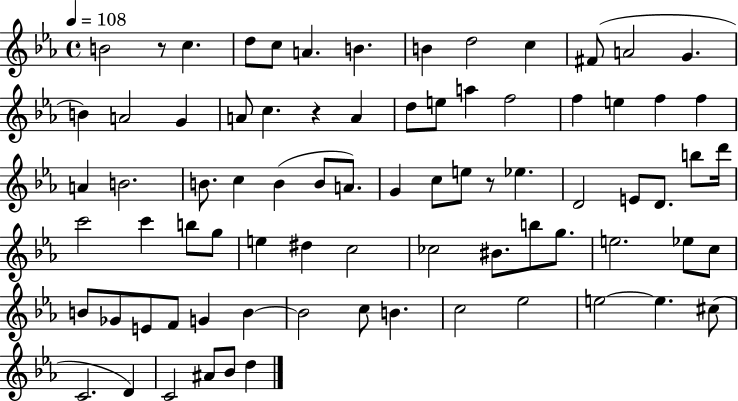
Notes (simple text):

B4/h R/e C5/q. D5/e C5/e A4/q. B4/q. B4/q D5/h C5/q F#4/e A4/h G4/q. B4/q A4/h G4/q A4/e C5/q. R/q A4/q D5/e E5/e A5/q F5/h F5/q E5/q F5/q F5/q A4/q B4/h. B4/e. C5/q B4/q B4/e A4/e. G4/q C5/e E5/e R/e Eb5/q. D4/h E4/e D4/e. B5/e D6/s C6/h C6/q B5/e G5/e E5/q D#5/q C5/h Cb5/h B#4/e. B5/e G5/e. E5/h. Eb5/e C5/e B4/e Gb4/e E4/e F4/e G4/q B4/q B4/h C5/e B4/q. C5/h Eb5/h E5/h E5/q. C#5/e C4/h. D4/q C4/h A#4/e Bb4/e D5/q